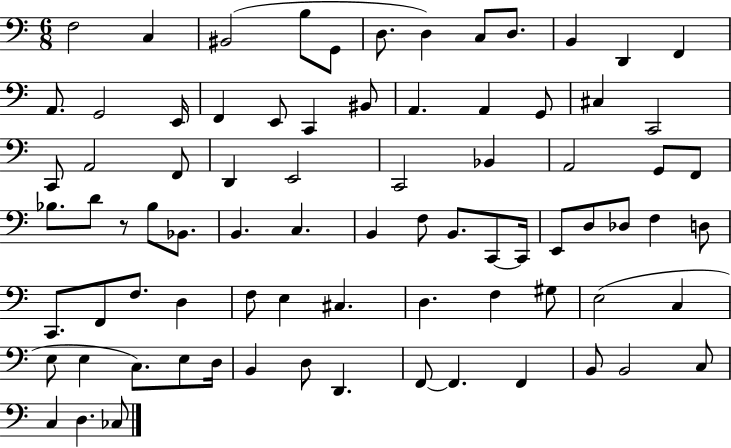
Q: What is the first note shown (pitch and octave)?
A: F3